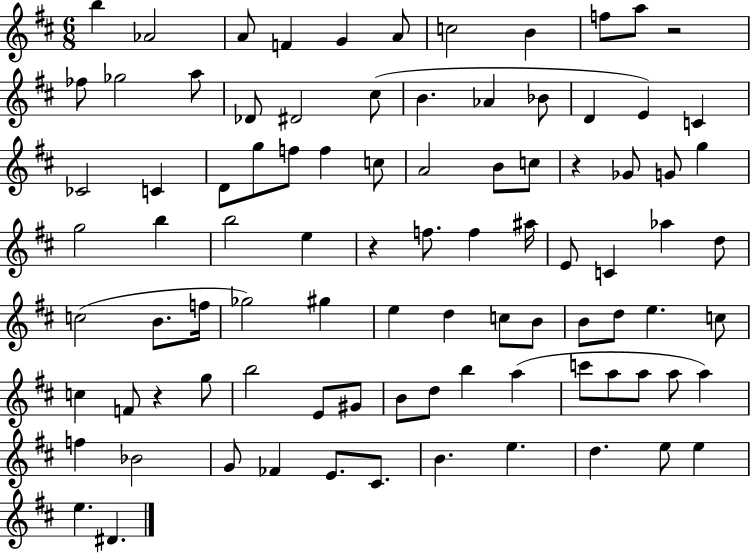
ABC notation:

X:1
T:
M:6/8
L:1/8
K:D
b2 _A4 | A =F2 G2 A | =c4 B2 | =f a z4 |
_f _g4 a | _D ^D4 (c | B3 _A2 _B | D2 E2) =C2 |
_C4 =C2 | D g =f =f2 =c | A4 B =c | z2 _G =G =g2 |
g4 b2 | b4 e2 | z2 =f3/2 =f2 ^a/2 | E =C2 _a2 d |
(=c4 B3/2 =f/2 | _g4) ^g2 | e2 d2 =c B | B d e3 =c |
=c2 =F z2 g | b4 E ^G | B d b2 (a2 | =c' a a a a2) |
=f2 _B4 | G _F2 E3/2 C3/2 | B3 e3 | d3 e e2 |
e3 ^D3 |]